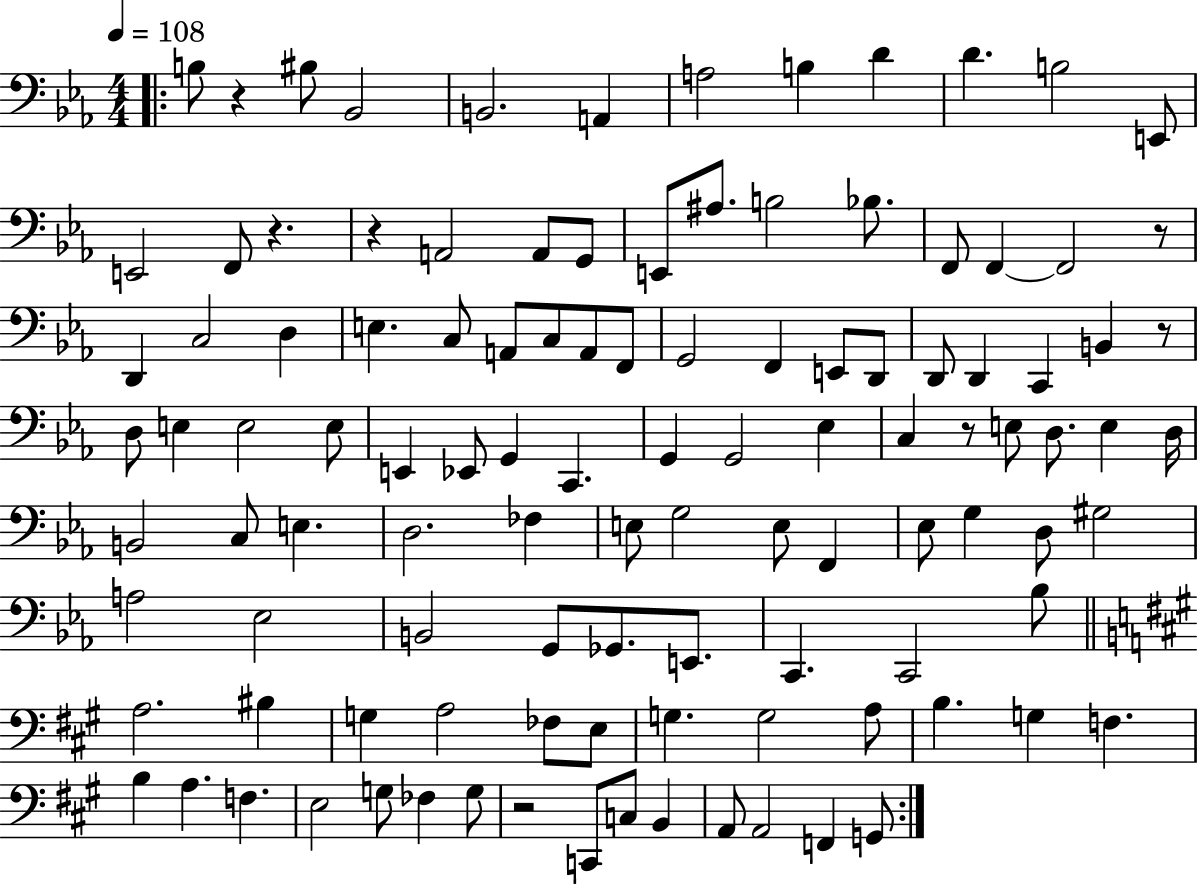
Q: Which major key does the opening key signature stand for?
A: Eb major